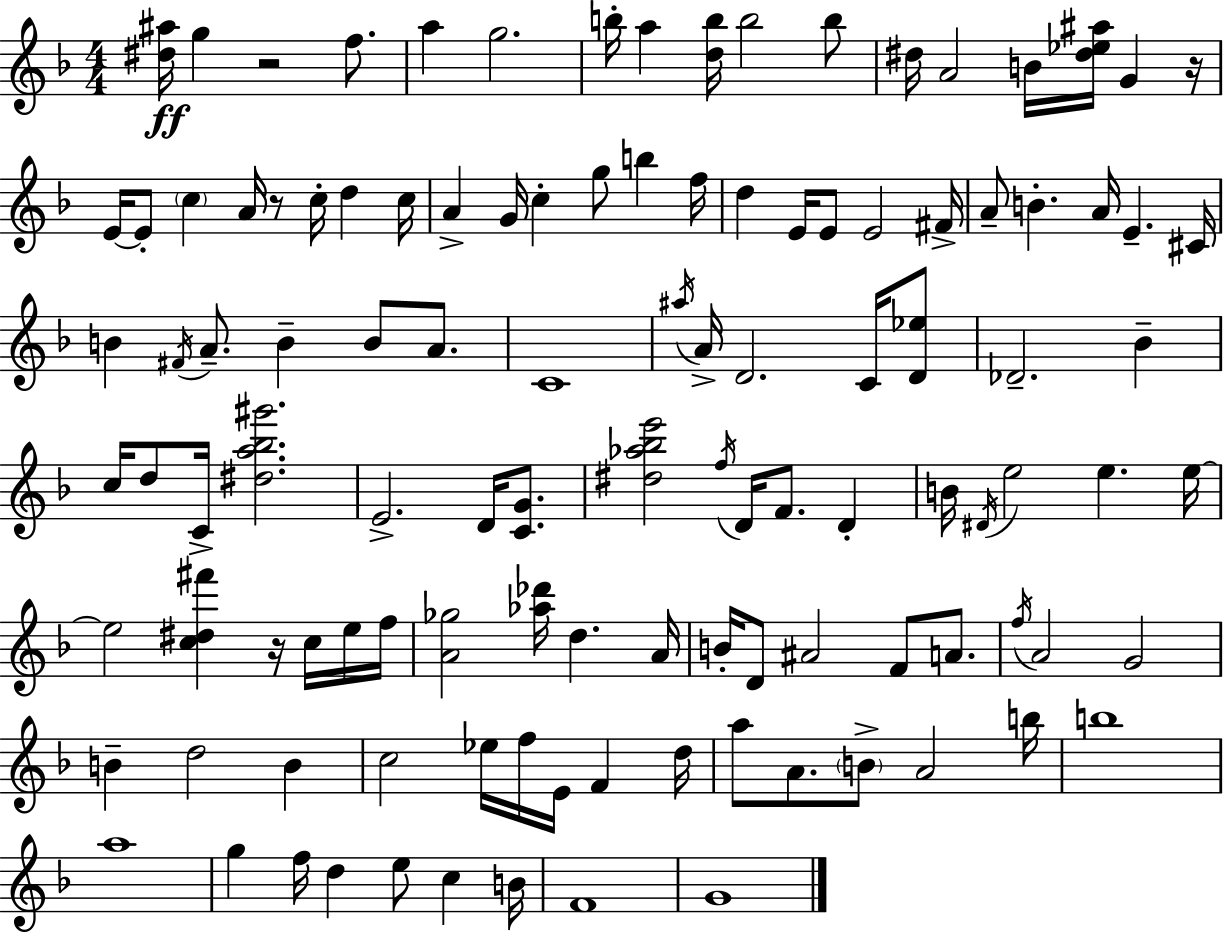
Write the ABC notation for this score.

X:1
T:
M:4/4
L:1/8
K:Dm
!ff![^d^a]/2 g2 z4 f3/2 | a2 g6 | .=b/2 a2 [d=b]/2 =b4 =b | ^d/2 A4 =B/2 [^d_e^a]/2 G2 z/2 |
E/2- .E c2 A/2 z .c/2 d2 c/2 | !accent!A2 G/2 .c2 g =b2 f/2 | d2 E/2 E E4 !accent!^F/2 | !tenuto!A .=B3 A/2 !tenuto!E3 ^C/2 |
=B2 {/^F/2} !tenuto!A3/2 !tenuto!=B2 =B A3/2 | C8 | {/^a/2} !accent!=A/2 D6 C/2 [D_e] | !tenuto!_D6 !tenuto!B2 |
c/2 d !accent!C/2 [^dab^g']6 | !accent!E6 D/2 [CG]3/2 | [^d_abe']4 {/f/2} =D/2 F3/2 .=D2 | =B/2 {/^D/2} e4 e3 e/2- |
e4 [c^d^f']2 z/2 c/2 e/2 =f/2 | [A_g]4 [_a_d']/2 =d3 =A/2 | .=B/2 D ^A4 F =A3/2 | {/f/2} A4 G4 |
!tenuto!=B2 d4 =B2 | c4 _e/2 f/2 =E/2 F2 d/2 | a A3/2 !accent!=B A4 =b/2 | =b8 |
a8 | g2 f/2 d2 e c2 =B/2 | F8 | G8 |]